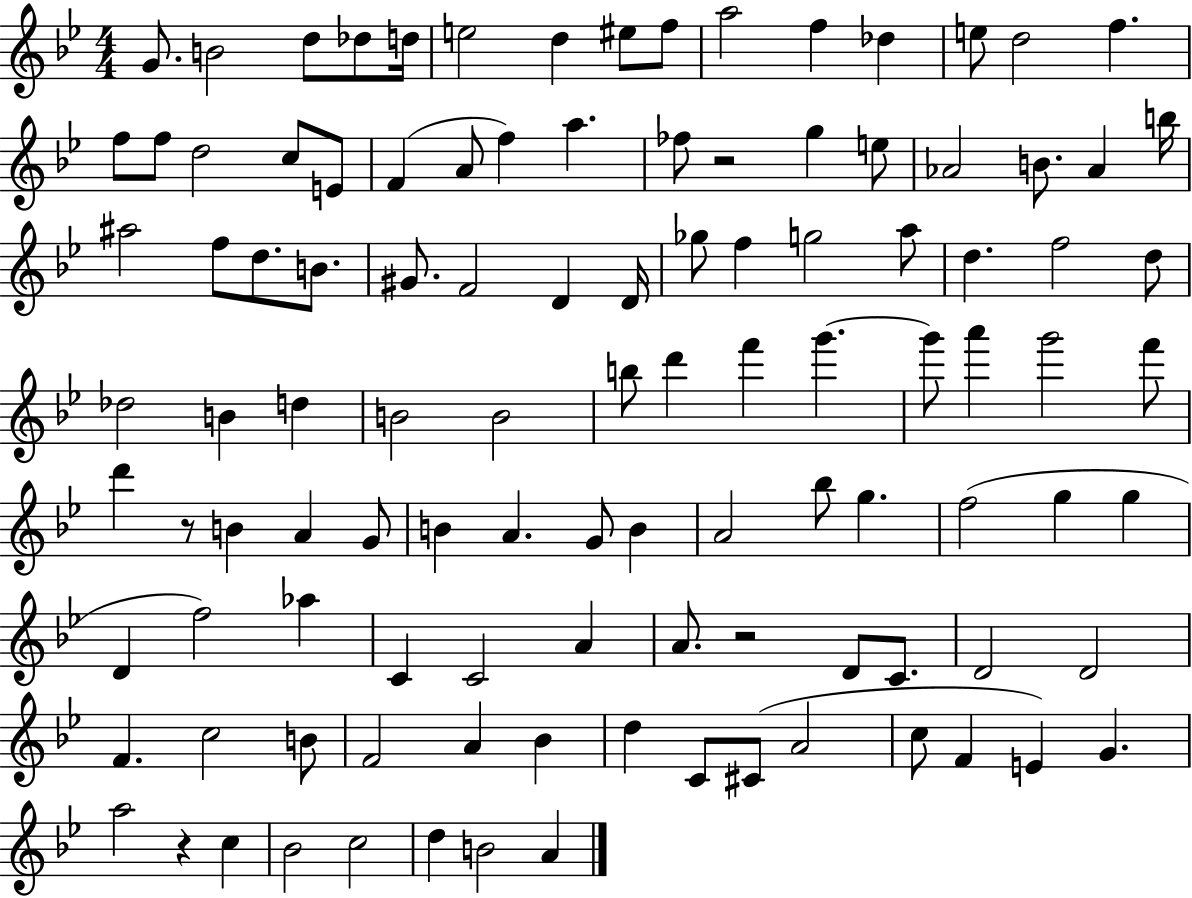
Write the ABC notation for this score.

X:1
T:
M:4/4
L:1/8
K:Bb
G3/2 =B4 d _d =d/2 | =e4 d2 ^e f | a4 f2 _d2 | =e d4 f3 |
f f d4 c =E | (F2 A f2) a3 | _f z4 g2 =e | _A4 =B3/2 _A2 =b/2 |
^a4 f d3/2 =B3/2 | ^G3/2 F4 D2 D/2 | _g f2 =g4 a | d3 f4 d |
_d4 =B2 =d2 | =B4 =B4 | =b d'2 f'2 g'3- | g' a'2 g'4 f' |
d'2 z =B2 A2 G | =B2 A3 G =B2 | A4 b g3 | (f4 g2 g2 |
D2 f4) _a2 | C2 C4 A2 | A3/2 z4 D C3/2 | D4 D4 |
F3 c4 =B | F4 A2 B2 | d2 C (^C A4 | c F2 =E2) G3 |
a4 z2 c2 | B4 c4 | d2 =B4 A2 |]